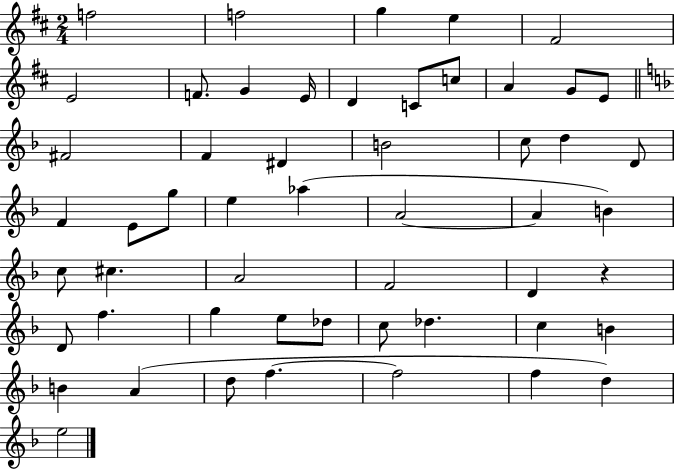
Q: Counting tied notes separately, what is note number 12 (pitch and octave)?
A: C5